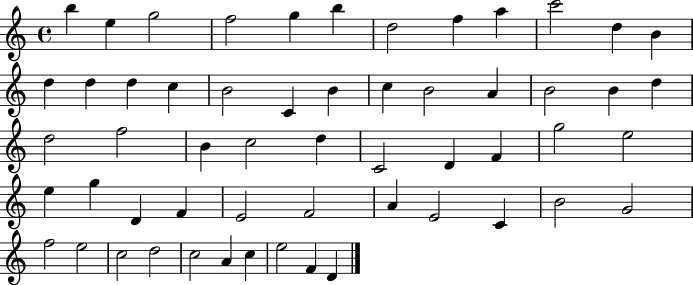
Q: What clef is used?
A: treble